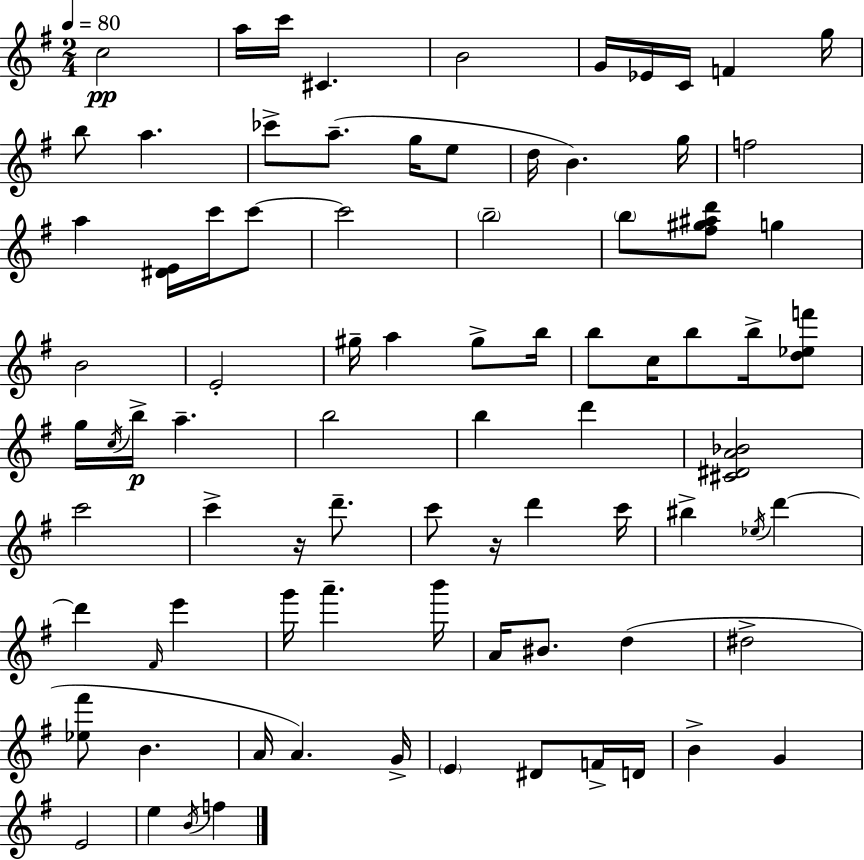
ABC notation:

X:1
T:
M:2/4
L:1/8
Q:1/4=80
K:Em
!pp!c4 | a/2 c'/2 ^C3 | B4 | G/2 _E/2 C/2 =F2 g/2 |
b a3 | !accent!_c' (!tenuto!a3/2 g/2 e | d/2 B3) g/2 | =f4 |
a2 [^DE]/2 c'/2 c'- | c'4 | !tenuto!b4 | b [f^g^ad'] =g2 |
B4 | .E4 | !tenuto!^g/2 a2 !accent!^g b/2 | b c/2 b !accent!b/2 [d_e=f'] |
g/2 {/c/2} !p!!accent!b/2 !tenuto!a3 | b4 | b2 d'2 | [^C^DA_B]4 |
c'4 | !accent!c'2 z/2 !tenuto!d'3/2 | c' z/2 d'2 c'/2 | !accent!^b2 {/_e/2} d'2- |
d'2 {F/2} e'2 | g'/2 !tenuto!a'3 b'/2 | A/2 ^B3/2 (d2 | !accent!^d4 |
[_ef'] B3 | A/2 A3) !accent!G/2 | E2 ^D !accent!=F/2 =D/2 | !accent!B2 G2 |
E4 | e2 {/B/2} =f2 |]